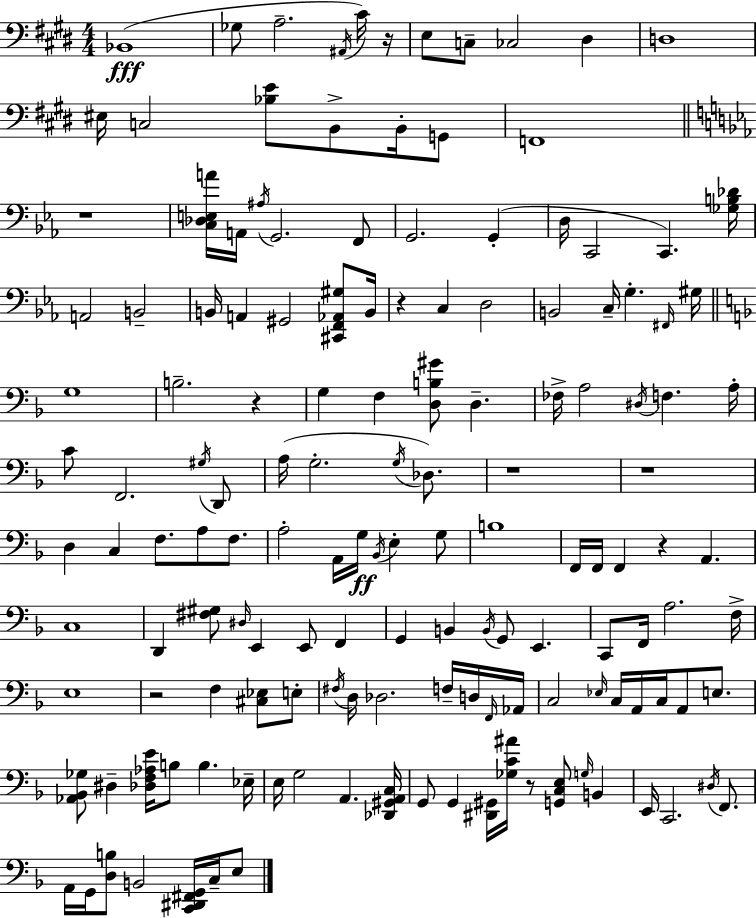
X:1
T:
M:4/4
L:1/8
K:E clef=bass
(!fff!_B,,8 | _G, !tenuto!A,6 {/^A,,/2} C/2) z/2 | E, !tenuto!=C, _C,4 D,2 | =D,8 |
^E,/2 =C,4 [_B,=E] !accent!=B,, .=B,,/2 =G,, | =F,,8 ||
K:Eb clef=bass
z8 | [C,_D,=E,=A]/2 =A,,/2 {/^A,/2} G,,6 F,, | G,,6 (.G,,2 | D,/2 C,,4 C,,3) [_G,=B,_D]/2 |
=A,,4 !tenuto!=B,,4 | =B,,/2 =A,,2 ^G,,4 [^C,,F,,_A,,^G,] =B,,/2 | z2 C,2 D,4 | =B,,4 !tenuto!C,/2 .G,3 {^F,,/2} ^G,/2 ||
K:F clef=bass
G,8 | !tenuto!=B,6 z2 | G,2 F,2 [D,=B,^G] !tenuto!D,3 | !accent!_F,/2 A,4 {/^D,/2} =F,3 .A,/2 |
C F,,6 {/^G,/2} D,, | (A,/2 .G,6 {/G,/2} _D,3/2) | z8 | z8 |
D,2 C,2 F,3/2 A, F,3/2 | .A,4 A,,/2 !ff!G,/2 {/B,,/2} .E,2 G, | =B,8 | F,,/2 F,,/2 F,,2 z2 A,,3 |
C,8 | D,,2 [^F,^G,] {^D,/2} E,,2 E,, =F,,2 | G,,2 =B,,2 {/=B,,/2} G,, E,,3 | C,, F,,/2 A,6 !accent!F,/2 |
E,8 | z4 F,2 [^C,_E,] .=E, | {/^F,/2} D,/2 _D,6 !tenuto!=F,/2 =D,/2 {=F,,/2} _A,,/2 | C,4 {_E,/2} C,/2 A,,/2 C,/2 A,, =E,3/2 |
[_A,,B,,_G,] !tenuto!^D,2 [_D,F,_A,E]/2 =B, =B,3 !tenuto!_E,/2 | E,/2 G,4 A,,3 [_D,,^G,,A,,C,]/2 | G,, G,,2 [^D,,^G,,]/2 [_G,C^A]/2 z [=G,,C,E,] {=G,/2} =B,,2 | E,,/2 C,,6 {/^D,/2} F,,3/2 |
A,,/2 G,,/2 [D,=B,] =B,,4 [C,,^D,,^F,,G,,]/2 !tenuto!C,/2 E, |]